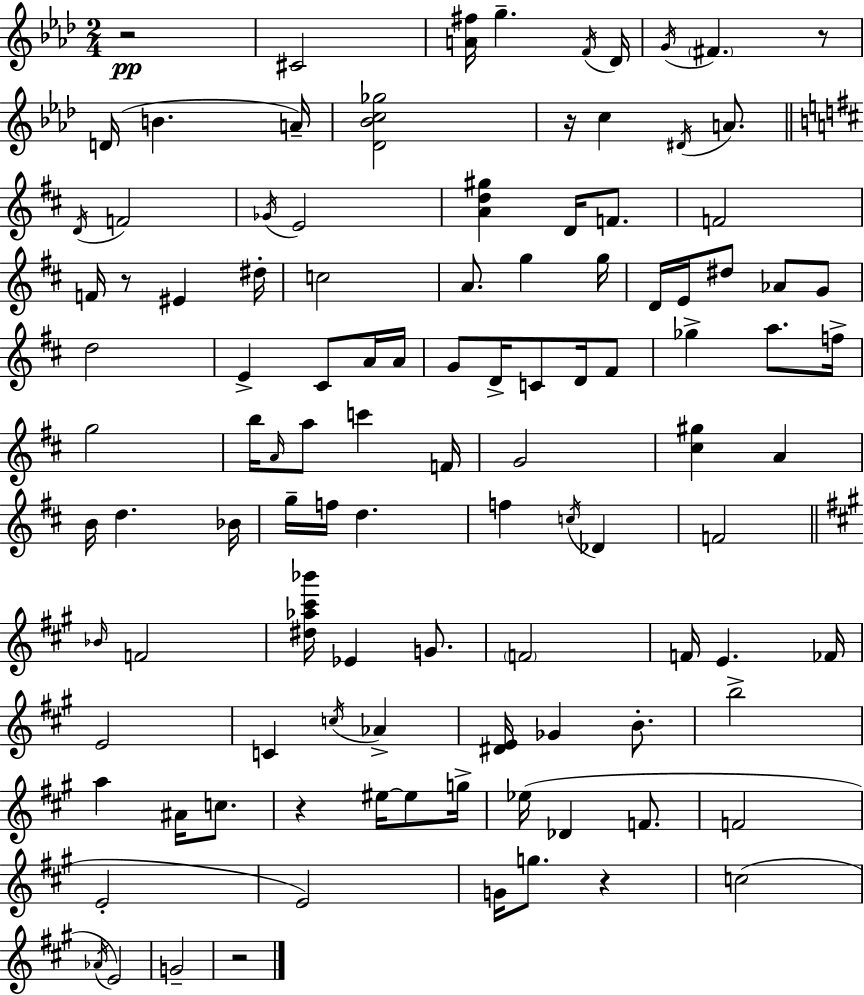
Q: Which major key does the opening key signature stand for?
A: Ab major